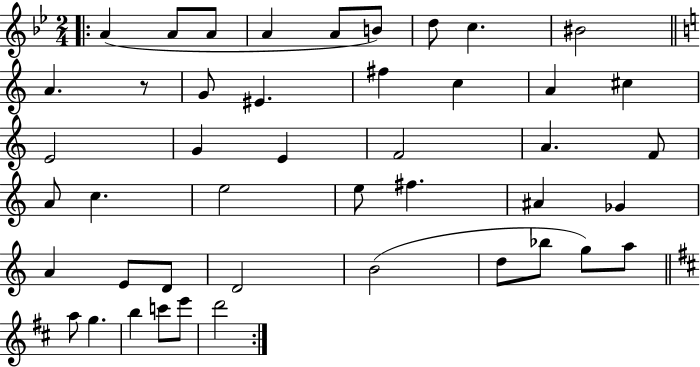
A4/q A4/e A4/e A4/q A4/e B4/e D5/e C5/q. B#4/h A4/q. R/e G4/e E#4/q. F#5/q C5/q A4/q C#5/q E4/h G4/q E4/q F4/h A4/q. F4/e A4/e C5/q. E5/h E5/e F#5/q. A#4/q Gb4/q A4/q E4/e D4/e D4/h B4/h D5/e Bb5/e G5/e A5/e A5/e G5/q. B5/q C6/e E6/e D6/h